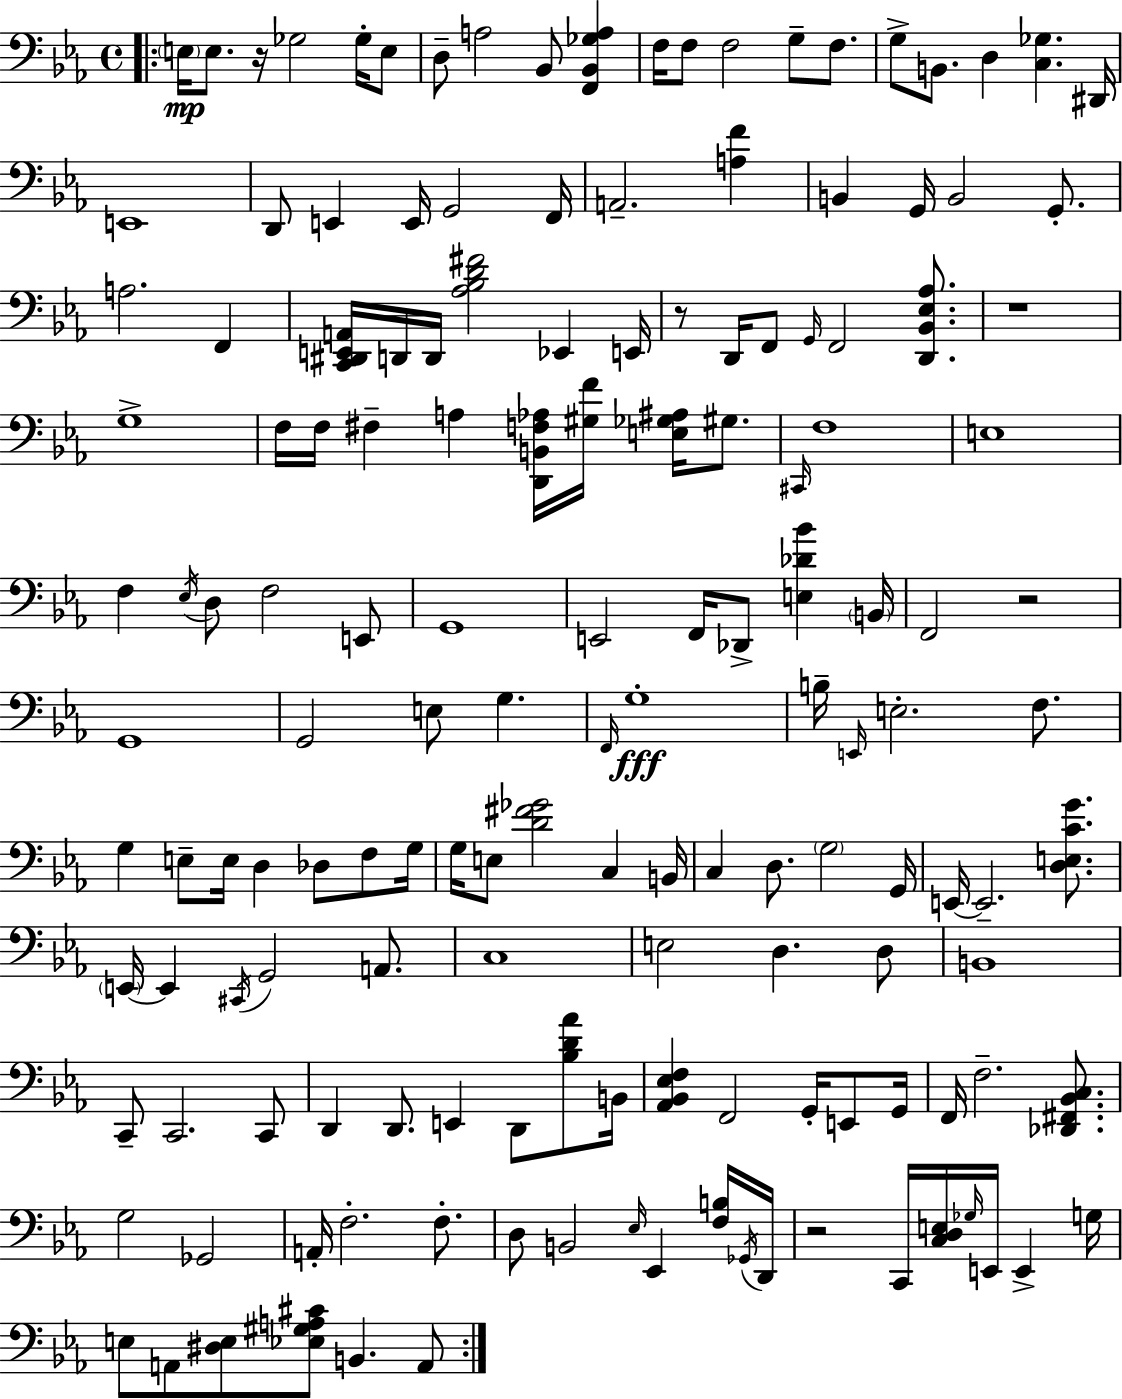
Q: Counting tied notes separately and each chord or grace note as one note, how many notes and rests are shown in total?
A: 153